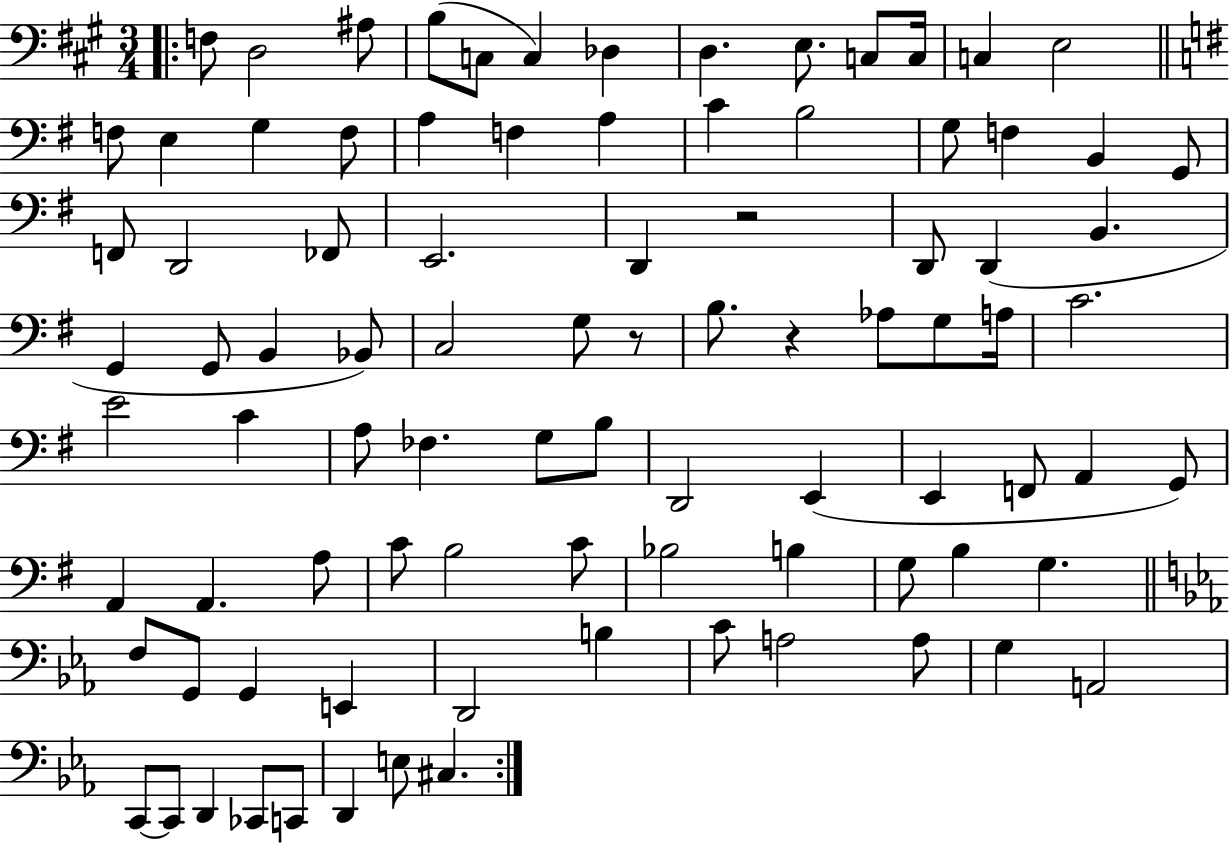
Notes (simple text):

F3/e D3/h A#3/e B3/e C3/e C3/q Db3/q D3/q. E3/e. C3/e C3/s C3/q E3/h F3/e E3/q G3/q F3/e A3/q F3/q A3/q C4/q B3/h G3/e F3/q B2/q G2/e F2/e D2/h Fb2/e E2/h. D2/q R/h D2/e D2/q B2/q. G2/q G2/e B2/q Bb2/e C3/h G3/e R/e B3/e. R/q Ab3/e G3/e A3/s C4/h. E4/h C4/q A3/e Fb3/q. G3/e B3/e D2/h E2/q E2/q F2/e A2/q G2/e A2/q A2/q. A3/e C4/e B3/h C4/e Bb3/h B3/q G3/e B3/q G3/q. F3/e G2/e G2/q E2/q D2/h B3/q C4/e A3/h A3/e G3/q A2/h C2/e C2/e D2/q Cb2/e C2/e D2/q E3/e C#3/q.